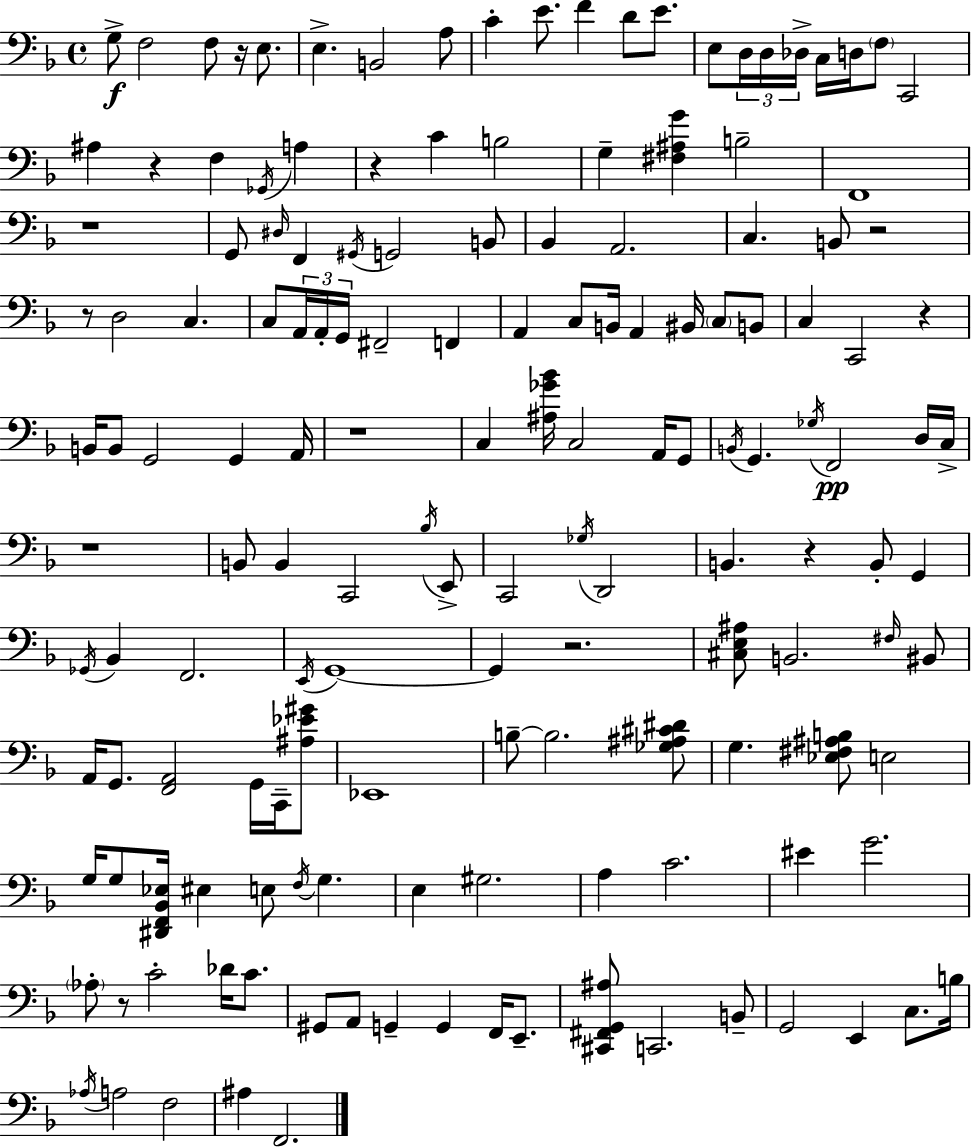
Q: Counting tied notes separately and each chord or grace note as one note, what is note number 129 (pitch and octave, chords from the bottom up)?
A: F2